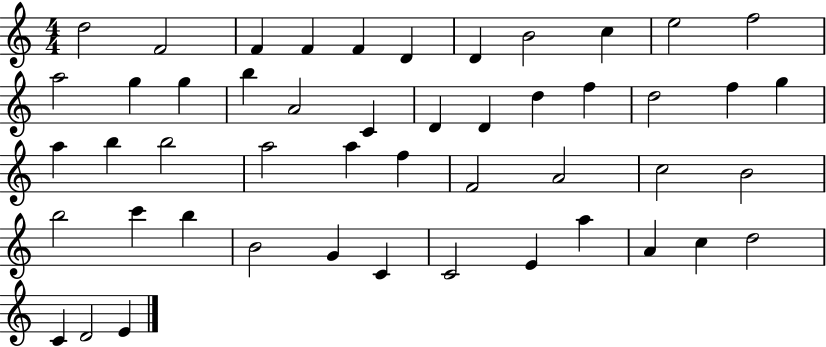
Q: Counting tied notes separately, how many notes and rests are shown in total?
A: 49